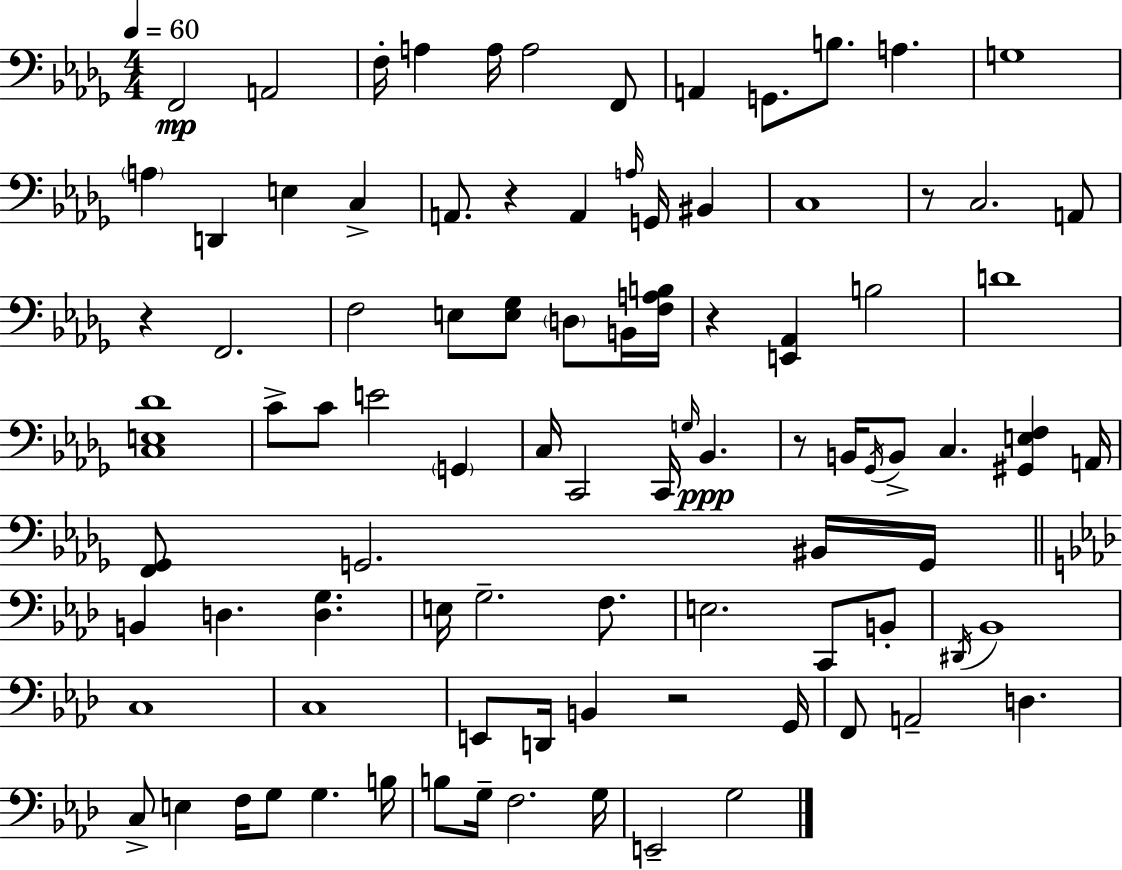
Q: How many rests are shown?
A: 6